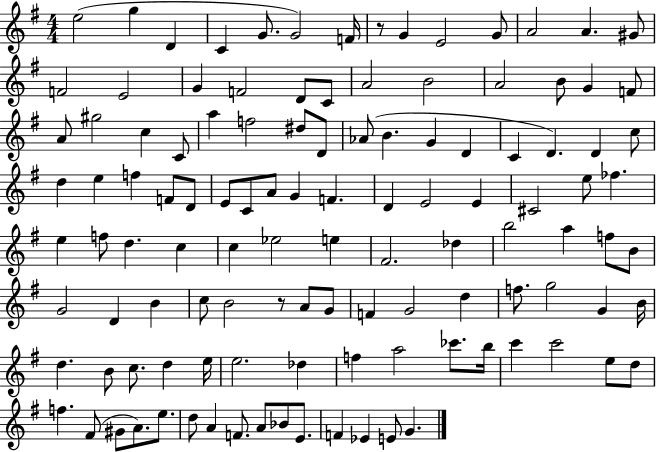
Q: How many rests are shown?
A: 2